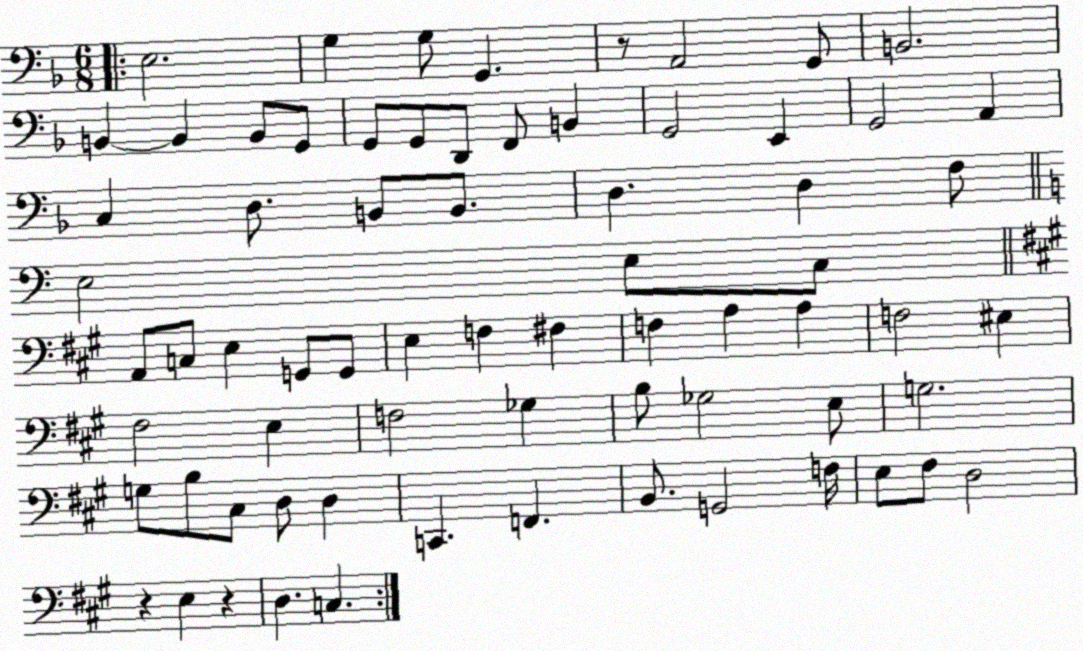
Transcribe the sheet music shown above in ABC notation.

X:1
T:
M:6/8
L:1/8
K:F clef=bass
|: E,6 | G,2 G, G,,3 | z A,,4 G,, | =B,,6 |
=B,,2- =B,,2 =B,, G,, | G,, G,, D,, F,, =B,,2 | G,,4 E,,2 | G,,4 A,,2 |
C,2 D,3/2 =B,, =B,,3/2 | D,3 D,2 F, ||
K:C clef=bass
E,4 E, C, ||
K:A clef=bass
A,, =C, E,2 =G,, =G,, | E,2 =F,2 ^F,2 | =F,2 A,2 A,2 | =F,4 ^E,2 |
F,4 E,2 | =F,4 _G,2 | B, _G,4 E, | =G,6 |
=G, B, C, D, D,2 | =C,,3 =F,,3 | B,,3/2 =G,,4 =F,/2 | E, F, D,4 |
z2 E,2 z2 | D,3 =C,3 :|